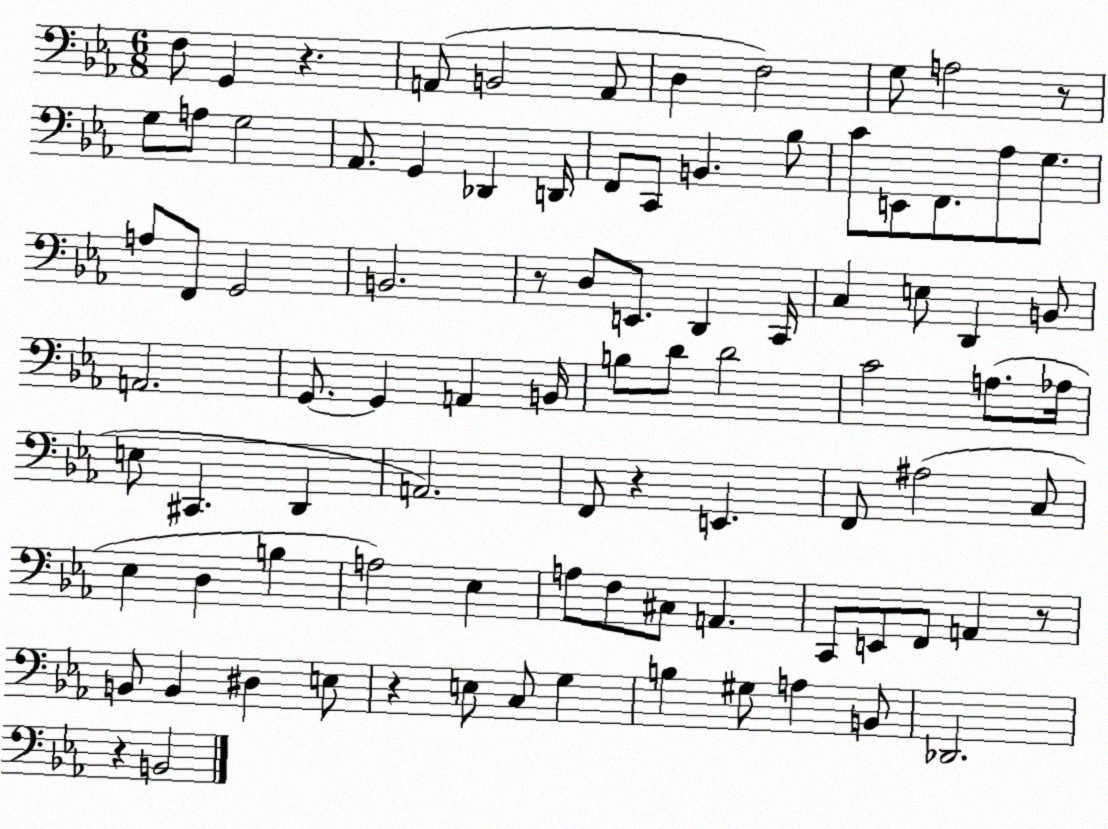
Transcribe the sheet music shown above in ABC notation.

X:1
T:
M:6/8
L:1/8
K:Eb clef=bass
F, G,,2 z3 | (=A,, =B,,4 =A,, | D,2 F,4) | G, =A,4 z |
G, =A, G,4 | A,,3/2 G,,2 _D,,2 =D,,/2 | F,, C,, =B,,3 _B, | C =E,, F,,3/2 A, G,3/2 |
=A, F,, G,,4 | =B,,6 | z D, =E,,3/2 D,,2 C,,/2 | C,2 =E, D,,2 =B,, |
=A,,6 | G,,3/2- G,,2 =A,,2 =B,,/2 | =B, D D4 | C4 (=A,3/2 _A,/2 |
=E, ^C,,3 D,,2 | =A,,6) | F,, z2 =E,,3 | F,, (^A,4 C, |
E,2 D,2 =B,2 | =A,4) E,2 | =A, F, ^C, =A,,3 | C,, =E,, F,, =A,,2 z |
=B,, =B,,2 ^D,2 =E, | z2 =E, C, G,2 | =B,2 ^G, =A,2 =B,, | _D,,6 |
z2 =B,,4 |]